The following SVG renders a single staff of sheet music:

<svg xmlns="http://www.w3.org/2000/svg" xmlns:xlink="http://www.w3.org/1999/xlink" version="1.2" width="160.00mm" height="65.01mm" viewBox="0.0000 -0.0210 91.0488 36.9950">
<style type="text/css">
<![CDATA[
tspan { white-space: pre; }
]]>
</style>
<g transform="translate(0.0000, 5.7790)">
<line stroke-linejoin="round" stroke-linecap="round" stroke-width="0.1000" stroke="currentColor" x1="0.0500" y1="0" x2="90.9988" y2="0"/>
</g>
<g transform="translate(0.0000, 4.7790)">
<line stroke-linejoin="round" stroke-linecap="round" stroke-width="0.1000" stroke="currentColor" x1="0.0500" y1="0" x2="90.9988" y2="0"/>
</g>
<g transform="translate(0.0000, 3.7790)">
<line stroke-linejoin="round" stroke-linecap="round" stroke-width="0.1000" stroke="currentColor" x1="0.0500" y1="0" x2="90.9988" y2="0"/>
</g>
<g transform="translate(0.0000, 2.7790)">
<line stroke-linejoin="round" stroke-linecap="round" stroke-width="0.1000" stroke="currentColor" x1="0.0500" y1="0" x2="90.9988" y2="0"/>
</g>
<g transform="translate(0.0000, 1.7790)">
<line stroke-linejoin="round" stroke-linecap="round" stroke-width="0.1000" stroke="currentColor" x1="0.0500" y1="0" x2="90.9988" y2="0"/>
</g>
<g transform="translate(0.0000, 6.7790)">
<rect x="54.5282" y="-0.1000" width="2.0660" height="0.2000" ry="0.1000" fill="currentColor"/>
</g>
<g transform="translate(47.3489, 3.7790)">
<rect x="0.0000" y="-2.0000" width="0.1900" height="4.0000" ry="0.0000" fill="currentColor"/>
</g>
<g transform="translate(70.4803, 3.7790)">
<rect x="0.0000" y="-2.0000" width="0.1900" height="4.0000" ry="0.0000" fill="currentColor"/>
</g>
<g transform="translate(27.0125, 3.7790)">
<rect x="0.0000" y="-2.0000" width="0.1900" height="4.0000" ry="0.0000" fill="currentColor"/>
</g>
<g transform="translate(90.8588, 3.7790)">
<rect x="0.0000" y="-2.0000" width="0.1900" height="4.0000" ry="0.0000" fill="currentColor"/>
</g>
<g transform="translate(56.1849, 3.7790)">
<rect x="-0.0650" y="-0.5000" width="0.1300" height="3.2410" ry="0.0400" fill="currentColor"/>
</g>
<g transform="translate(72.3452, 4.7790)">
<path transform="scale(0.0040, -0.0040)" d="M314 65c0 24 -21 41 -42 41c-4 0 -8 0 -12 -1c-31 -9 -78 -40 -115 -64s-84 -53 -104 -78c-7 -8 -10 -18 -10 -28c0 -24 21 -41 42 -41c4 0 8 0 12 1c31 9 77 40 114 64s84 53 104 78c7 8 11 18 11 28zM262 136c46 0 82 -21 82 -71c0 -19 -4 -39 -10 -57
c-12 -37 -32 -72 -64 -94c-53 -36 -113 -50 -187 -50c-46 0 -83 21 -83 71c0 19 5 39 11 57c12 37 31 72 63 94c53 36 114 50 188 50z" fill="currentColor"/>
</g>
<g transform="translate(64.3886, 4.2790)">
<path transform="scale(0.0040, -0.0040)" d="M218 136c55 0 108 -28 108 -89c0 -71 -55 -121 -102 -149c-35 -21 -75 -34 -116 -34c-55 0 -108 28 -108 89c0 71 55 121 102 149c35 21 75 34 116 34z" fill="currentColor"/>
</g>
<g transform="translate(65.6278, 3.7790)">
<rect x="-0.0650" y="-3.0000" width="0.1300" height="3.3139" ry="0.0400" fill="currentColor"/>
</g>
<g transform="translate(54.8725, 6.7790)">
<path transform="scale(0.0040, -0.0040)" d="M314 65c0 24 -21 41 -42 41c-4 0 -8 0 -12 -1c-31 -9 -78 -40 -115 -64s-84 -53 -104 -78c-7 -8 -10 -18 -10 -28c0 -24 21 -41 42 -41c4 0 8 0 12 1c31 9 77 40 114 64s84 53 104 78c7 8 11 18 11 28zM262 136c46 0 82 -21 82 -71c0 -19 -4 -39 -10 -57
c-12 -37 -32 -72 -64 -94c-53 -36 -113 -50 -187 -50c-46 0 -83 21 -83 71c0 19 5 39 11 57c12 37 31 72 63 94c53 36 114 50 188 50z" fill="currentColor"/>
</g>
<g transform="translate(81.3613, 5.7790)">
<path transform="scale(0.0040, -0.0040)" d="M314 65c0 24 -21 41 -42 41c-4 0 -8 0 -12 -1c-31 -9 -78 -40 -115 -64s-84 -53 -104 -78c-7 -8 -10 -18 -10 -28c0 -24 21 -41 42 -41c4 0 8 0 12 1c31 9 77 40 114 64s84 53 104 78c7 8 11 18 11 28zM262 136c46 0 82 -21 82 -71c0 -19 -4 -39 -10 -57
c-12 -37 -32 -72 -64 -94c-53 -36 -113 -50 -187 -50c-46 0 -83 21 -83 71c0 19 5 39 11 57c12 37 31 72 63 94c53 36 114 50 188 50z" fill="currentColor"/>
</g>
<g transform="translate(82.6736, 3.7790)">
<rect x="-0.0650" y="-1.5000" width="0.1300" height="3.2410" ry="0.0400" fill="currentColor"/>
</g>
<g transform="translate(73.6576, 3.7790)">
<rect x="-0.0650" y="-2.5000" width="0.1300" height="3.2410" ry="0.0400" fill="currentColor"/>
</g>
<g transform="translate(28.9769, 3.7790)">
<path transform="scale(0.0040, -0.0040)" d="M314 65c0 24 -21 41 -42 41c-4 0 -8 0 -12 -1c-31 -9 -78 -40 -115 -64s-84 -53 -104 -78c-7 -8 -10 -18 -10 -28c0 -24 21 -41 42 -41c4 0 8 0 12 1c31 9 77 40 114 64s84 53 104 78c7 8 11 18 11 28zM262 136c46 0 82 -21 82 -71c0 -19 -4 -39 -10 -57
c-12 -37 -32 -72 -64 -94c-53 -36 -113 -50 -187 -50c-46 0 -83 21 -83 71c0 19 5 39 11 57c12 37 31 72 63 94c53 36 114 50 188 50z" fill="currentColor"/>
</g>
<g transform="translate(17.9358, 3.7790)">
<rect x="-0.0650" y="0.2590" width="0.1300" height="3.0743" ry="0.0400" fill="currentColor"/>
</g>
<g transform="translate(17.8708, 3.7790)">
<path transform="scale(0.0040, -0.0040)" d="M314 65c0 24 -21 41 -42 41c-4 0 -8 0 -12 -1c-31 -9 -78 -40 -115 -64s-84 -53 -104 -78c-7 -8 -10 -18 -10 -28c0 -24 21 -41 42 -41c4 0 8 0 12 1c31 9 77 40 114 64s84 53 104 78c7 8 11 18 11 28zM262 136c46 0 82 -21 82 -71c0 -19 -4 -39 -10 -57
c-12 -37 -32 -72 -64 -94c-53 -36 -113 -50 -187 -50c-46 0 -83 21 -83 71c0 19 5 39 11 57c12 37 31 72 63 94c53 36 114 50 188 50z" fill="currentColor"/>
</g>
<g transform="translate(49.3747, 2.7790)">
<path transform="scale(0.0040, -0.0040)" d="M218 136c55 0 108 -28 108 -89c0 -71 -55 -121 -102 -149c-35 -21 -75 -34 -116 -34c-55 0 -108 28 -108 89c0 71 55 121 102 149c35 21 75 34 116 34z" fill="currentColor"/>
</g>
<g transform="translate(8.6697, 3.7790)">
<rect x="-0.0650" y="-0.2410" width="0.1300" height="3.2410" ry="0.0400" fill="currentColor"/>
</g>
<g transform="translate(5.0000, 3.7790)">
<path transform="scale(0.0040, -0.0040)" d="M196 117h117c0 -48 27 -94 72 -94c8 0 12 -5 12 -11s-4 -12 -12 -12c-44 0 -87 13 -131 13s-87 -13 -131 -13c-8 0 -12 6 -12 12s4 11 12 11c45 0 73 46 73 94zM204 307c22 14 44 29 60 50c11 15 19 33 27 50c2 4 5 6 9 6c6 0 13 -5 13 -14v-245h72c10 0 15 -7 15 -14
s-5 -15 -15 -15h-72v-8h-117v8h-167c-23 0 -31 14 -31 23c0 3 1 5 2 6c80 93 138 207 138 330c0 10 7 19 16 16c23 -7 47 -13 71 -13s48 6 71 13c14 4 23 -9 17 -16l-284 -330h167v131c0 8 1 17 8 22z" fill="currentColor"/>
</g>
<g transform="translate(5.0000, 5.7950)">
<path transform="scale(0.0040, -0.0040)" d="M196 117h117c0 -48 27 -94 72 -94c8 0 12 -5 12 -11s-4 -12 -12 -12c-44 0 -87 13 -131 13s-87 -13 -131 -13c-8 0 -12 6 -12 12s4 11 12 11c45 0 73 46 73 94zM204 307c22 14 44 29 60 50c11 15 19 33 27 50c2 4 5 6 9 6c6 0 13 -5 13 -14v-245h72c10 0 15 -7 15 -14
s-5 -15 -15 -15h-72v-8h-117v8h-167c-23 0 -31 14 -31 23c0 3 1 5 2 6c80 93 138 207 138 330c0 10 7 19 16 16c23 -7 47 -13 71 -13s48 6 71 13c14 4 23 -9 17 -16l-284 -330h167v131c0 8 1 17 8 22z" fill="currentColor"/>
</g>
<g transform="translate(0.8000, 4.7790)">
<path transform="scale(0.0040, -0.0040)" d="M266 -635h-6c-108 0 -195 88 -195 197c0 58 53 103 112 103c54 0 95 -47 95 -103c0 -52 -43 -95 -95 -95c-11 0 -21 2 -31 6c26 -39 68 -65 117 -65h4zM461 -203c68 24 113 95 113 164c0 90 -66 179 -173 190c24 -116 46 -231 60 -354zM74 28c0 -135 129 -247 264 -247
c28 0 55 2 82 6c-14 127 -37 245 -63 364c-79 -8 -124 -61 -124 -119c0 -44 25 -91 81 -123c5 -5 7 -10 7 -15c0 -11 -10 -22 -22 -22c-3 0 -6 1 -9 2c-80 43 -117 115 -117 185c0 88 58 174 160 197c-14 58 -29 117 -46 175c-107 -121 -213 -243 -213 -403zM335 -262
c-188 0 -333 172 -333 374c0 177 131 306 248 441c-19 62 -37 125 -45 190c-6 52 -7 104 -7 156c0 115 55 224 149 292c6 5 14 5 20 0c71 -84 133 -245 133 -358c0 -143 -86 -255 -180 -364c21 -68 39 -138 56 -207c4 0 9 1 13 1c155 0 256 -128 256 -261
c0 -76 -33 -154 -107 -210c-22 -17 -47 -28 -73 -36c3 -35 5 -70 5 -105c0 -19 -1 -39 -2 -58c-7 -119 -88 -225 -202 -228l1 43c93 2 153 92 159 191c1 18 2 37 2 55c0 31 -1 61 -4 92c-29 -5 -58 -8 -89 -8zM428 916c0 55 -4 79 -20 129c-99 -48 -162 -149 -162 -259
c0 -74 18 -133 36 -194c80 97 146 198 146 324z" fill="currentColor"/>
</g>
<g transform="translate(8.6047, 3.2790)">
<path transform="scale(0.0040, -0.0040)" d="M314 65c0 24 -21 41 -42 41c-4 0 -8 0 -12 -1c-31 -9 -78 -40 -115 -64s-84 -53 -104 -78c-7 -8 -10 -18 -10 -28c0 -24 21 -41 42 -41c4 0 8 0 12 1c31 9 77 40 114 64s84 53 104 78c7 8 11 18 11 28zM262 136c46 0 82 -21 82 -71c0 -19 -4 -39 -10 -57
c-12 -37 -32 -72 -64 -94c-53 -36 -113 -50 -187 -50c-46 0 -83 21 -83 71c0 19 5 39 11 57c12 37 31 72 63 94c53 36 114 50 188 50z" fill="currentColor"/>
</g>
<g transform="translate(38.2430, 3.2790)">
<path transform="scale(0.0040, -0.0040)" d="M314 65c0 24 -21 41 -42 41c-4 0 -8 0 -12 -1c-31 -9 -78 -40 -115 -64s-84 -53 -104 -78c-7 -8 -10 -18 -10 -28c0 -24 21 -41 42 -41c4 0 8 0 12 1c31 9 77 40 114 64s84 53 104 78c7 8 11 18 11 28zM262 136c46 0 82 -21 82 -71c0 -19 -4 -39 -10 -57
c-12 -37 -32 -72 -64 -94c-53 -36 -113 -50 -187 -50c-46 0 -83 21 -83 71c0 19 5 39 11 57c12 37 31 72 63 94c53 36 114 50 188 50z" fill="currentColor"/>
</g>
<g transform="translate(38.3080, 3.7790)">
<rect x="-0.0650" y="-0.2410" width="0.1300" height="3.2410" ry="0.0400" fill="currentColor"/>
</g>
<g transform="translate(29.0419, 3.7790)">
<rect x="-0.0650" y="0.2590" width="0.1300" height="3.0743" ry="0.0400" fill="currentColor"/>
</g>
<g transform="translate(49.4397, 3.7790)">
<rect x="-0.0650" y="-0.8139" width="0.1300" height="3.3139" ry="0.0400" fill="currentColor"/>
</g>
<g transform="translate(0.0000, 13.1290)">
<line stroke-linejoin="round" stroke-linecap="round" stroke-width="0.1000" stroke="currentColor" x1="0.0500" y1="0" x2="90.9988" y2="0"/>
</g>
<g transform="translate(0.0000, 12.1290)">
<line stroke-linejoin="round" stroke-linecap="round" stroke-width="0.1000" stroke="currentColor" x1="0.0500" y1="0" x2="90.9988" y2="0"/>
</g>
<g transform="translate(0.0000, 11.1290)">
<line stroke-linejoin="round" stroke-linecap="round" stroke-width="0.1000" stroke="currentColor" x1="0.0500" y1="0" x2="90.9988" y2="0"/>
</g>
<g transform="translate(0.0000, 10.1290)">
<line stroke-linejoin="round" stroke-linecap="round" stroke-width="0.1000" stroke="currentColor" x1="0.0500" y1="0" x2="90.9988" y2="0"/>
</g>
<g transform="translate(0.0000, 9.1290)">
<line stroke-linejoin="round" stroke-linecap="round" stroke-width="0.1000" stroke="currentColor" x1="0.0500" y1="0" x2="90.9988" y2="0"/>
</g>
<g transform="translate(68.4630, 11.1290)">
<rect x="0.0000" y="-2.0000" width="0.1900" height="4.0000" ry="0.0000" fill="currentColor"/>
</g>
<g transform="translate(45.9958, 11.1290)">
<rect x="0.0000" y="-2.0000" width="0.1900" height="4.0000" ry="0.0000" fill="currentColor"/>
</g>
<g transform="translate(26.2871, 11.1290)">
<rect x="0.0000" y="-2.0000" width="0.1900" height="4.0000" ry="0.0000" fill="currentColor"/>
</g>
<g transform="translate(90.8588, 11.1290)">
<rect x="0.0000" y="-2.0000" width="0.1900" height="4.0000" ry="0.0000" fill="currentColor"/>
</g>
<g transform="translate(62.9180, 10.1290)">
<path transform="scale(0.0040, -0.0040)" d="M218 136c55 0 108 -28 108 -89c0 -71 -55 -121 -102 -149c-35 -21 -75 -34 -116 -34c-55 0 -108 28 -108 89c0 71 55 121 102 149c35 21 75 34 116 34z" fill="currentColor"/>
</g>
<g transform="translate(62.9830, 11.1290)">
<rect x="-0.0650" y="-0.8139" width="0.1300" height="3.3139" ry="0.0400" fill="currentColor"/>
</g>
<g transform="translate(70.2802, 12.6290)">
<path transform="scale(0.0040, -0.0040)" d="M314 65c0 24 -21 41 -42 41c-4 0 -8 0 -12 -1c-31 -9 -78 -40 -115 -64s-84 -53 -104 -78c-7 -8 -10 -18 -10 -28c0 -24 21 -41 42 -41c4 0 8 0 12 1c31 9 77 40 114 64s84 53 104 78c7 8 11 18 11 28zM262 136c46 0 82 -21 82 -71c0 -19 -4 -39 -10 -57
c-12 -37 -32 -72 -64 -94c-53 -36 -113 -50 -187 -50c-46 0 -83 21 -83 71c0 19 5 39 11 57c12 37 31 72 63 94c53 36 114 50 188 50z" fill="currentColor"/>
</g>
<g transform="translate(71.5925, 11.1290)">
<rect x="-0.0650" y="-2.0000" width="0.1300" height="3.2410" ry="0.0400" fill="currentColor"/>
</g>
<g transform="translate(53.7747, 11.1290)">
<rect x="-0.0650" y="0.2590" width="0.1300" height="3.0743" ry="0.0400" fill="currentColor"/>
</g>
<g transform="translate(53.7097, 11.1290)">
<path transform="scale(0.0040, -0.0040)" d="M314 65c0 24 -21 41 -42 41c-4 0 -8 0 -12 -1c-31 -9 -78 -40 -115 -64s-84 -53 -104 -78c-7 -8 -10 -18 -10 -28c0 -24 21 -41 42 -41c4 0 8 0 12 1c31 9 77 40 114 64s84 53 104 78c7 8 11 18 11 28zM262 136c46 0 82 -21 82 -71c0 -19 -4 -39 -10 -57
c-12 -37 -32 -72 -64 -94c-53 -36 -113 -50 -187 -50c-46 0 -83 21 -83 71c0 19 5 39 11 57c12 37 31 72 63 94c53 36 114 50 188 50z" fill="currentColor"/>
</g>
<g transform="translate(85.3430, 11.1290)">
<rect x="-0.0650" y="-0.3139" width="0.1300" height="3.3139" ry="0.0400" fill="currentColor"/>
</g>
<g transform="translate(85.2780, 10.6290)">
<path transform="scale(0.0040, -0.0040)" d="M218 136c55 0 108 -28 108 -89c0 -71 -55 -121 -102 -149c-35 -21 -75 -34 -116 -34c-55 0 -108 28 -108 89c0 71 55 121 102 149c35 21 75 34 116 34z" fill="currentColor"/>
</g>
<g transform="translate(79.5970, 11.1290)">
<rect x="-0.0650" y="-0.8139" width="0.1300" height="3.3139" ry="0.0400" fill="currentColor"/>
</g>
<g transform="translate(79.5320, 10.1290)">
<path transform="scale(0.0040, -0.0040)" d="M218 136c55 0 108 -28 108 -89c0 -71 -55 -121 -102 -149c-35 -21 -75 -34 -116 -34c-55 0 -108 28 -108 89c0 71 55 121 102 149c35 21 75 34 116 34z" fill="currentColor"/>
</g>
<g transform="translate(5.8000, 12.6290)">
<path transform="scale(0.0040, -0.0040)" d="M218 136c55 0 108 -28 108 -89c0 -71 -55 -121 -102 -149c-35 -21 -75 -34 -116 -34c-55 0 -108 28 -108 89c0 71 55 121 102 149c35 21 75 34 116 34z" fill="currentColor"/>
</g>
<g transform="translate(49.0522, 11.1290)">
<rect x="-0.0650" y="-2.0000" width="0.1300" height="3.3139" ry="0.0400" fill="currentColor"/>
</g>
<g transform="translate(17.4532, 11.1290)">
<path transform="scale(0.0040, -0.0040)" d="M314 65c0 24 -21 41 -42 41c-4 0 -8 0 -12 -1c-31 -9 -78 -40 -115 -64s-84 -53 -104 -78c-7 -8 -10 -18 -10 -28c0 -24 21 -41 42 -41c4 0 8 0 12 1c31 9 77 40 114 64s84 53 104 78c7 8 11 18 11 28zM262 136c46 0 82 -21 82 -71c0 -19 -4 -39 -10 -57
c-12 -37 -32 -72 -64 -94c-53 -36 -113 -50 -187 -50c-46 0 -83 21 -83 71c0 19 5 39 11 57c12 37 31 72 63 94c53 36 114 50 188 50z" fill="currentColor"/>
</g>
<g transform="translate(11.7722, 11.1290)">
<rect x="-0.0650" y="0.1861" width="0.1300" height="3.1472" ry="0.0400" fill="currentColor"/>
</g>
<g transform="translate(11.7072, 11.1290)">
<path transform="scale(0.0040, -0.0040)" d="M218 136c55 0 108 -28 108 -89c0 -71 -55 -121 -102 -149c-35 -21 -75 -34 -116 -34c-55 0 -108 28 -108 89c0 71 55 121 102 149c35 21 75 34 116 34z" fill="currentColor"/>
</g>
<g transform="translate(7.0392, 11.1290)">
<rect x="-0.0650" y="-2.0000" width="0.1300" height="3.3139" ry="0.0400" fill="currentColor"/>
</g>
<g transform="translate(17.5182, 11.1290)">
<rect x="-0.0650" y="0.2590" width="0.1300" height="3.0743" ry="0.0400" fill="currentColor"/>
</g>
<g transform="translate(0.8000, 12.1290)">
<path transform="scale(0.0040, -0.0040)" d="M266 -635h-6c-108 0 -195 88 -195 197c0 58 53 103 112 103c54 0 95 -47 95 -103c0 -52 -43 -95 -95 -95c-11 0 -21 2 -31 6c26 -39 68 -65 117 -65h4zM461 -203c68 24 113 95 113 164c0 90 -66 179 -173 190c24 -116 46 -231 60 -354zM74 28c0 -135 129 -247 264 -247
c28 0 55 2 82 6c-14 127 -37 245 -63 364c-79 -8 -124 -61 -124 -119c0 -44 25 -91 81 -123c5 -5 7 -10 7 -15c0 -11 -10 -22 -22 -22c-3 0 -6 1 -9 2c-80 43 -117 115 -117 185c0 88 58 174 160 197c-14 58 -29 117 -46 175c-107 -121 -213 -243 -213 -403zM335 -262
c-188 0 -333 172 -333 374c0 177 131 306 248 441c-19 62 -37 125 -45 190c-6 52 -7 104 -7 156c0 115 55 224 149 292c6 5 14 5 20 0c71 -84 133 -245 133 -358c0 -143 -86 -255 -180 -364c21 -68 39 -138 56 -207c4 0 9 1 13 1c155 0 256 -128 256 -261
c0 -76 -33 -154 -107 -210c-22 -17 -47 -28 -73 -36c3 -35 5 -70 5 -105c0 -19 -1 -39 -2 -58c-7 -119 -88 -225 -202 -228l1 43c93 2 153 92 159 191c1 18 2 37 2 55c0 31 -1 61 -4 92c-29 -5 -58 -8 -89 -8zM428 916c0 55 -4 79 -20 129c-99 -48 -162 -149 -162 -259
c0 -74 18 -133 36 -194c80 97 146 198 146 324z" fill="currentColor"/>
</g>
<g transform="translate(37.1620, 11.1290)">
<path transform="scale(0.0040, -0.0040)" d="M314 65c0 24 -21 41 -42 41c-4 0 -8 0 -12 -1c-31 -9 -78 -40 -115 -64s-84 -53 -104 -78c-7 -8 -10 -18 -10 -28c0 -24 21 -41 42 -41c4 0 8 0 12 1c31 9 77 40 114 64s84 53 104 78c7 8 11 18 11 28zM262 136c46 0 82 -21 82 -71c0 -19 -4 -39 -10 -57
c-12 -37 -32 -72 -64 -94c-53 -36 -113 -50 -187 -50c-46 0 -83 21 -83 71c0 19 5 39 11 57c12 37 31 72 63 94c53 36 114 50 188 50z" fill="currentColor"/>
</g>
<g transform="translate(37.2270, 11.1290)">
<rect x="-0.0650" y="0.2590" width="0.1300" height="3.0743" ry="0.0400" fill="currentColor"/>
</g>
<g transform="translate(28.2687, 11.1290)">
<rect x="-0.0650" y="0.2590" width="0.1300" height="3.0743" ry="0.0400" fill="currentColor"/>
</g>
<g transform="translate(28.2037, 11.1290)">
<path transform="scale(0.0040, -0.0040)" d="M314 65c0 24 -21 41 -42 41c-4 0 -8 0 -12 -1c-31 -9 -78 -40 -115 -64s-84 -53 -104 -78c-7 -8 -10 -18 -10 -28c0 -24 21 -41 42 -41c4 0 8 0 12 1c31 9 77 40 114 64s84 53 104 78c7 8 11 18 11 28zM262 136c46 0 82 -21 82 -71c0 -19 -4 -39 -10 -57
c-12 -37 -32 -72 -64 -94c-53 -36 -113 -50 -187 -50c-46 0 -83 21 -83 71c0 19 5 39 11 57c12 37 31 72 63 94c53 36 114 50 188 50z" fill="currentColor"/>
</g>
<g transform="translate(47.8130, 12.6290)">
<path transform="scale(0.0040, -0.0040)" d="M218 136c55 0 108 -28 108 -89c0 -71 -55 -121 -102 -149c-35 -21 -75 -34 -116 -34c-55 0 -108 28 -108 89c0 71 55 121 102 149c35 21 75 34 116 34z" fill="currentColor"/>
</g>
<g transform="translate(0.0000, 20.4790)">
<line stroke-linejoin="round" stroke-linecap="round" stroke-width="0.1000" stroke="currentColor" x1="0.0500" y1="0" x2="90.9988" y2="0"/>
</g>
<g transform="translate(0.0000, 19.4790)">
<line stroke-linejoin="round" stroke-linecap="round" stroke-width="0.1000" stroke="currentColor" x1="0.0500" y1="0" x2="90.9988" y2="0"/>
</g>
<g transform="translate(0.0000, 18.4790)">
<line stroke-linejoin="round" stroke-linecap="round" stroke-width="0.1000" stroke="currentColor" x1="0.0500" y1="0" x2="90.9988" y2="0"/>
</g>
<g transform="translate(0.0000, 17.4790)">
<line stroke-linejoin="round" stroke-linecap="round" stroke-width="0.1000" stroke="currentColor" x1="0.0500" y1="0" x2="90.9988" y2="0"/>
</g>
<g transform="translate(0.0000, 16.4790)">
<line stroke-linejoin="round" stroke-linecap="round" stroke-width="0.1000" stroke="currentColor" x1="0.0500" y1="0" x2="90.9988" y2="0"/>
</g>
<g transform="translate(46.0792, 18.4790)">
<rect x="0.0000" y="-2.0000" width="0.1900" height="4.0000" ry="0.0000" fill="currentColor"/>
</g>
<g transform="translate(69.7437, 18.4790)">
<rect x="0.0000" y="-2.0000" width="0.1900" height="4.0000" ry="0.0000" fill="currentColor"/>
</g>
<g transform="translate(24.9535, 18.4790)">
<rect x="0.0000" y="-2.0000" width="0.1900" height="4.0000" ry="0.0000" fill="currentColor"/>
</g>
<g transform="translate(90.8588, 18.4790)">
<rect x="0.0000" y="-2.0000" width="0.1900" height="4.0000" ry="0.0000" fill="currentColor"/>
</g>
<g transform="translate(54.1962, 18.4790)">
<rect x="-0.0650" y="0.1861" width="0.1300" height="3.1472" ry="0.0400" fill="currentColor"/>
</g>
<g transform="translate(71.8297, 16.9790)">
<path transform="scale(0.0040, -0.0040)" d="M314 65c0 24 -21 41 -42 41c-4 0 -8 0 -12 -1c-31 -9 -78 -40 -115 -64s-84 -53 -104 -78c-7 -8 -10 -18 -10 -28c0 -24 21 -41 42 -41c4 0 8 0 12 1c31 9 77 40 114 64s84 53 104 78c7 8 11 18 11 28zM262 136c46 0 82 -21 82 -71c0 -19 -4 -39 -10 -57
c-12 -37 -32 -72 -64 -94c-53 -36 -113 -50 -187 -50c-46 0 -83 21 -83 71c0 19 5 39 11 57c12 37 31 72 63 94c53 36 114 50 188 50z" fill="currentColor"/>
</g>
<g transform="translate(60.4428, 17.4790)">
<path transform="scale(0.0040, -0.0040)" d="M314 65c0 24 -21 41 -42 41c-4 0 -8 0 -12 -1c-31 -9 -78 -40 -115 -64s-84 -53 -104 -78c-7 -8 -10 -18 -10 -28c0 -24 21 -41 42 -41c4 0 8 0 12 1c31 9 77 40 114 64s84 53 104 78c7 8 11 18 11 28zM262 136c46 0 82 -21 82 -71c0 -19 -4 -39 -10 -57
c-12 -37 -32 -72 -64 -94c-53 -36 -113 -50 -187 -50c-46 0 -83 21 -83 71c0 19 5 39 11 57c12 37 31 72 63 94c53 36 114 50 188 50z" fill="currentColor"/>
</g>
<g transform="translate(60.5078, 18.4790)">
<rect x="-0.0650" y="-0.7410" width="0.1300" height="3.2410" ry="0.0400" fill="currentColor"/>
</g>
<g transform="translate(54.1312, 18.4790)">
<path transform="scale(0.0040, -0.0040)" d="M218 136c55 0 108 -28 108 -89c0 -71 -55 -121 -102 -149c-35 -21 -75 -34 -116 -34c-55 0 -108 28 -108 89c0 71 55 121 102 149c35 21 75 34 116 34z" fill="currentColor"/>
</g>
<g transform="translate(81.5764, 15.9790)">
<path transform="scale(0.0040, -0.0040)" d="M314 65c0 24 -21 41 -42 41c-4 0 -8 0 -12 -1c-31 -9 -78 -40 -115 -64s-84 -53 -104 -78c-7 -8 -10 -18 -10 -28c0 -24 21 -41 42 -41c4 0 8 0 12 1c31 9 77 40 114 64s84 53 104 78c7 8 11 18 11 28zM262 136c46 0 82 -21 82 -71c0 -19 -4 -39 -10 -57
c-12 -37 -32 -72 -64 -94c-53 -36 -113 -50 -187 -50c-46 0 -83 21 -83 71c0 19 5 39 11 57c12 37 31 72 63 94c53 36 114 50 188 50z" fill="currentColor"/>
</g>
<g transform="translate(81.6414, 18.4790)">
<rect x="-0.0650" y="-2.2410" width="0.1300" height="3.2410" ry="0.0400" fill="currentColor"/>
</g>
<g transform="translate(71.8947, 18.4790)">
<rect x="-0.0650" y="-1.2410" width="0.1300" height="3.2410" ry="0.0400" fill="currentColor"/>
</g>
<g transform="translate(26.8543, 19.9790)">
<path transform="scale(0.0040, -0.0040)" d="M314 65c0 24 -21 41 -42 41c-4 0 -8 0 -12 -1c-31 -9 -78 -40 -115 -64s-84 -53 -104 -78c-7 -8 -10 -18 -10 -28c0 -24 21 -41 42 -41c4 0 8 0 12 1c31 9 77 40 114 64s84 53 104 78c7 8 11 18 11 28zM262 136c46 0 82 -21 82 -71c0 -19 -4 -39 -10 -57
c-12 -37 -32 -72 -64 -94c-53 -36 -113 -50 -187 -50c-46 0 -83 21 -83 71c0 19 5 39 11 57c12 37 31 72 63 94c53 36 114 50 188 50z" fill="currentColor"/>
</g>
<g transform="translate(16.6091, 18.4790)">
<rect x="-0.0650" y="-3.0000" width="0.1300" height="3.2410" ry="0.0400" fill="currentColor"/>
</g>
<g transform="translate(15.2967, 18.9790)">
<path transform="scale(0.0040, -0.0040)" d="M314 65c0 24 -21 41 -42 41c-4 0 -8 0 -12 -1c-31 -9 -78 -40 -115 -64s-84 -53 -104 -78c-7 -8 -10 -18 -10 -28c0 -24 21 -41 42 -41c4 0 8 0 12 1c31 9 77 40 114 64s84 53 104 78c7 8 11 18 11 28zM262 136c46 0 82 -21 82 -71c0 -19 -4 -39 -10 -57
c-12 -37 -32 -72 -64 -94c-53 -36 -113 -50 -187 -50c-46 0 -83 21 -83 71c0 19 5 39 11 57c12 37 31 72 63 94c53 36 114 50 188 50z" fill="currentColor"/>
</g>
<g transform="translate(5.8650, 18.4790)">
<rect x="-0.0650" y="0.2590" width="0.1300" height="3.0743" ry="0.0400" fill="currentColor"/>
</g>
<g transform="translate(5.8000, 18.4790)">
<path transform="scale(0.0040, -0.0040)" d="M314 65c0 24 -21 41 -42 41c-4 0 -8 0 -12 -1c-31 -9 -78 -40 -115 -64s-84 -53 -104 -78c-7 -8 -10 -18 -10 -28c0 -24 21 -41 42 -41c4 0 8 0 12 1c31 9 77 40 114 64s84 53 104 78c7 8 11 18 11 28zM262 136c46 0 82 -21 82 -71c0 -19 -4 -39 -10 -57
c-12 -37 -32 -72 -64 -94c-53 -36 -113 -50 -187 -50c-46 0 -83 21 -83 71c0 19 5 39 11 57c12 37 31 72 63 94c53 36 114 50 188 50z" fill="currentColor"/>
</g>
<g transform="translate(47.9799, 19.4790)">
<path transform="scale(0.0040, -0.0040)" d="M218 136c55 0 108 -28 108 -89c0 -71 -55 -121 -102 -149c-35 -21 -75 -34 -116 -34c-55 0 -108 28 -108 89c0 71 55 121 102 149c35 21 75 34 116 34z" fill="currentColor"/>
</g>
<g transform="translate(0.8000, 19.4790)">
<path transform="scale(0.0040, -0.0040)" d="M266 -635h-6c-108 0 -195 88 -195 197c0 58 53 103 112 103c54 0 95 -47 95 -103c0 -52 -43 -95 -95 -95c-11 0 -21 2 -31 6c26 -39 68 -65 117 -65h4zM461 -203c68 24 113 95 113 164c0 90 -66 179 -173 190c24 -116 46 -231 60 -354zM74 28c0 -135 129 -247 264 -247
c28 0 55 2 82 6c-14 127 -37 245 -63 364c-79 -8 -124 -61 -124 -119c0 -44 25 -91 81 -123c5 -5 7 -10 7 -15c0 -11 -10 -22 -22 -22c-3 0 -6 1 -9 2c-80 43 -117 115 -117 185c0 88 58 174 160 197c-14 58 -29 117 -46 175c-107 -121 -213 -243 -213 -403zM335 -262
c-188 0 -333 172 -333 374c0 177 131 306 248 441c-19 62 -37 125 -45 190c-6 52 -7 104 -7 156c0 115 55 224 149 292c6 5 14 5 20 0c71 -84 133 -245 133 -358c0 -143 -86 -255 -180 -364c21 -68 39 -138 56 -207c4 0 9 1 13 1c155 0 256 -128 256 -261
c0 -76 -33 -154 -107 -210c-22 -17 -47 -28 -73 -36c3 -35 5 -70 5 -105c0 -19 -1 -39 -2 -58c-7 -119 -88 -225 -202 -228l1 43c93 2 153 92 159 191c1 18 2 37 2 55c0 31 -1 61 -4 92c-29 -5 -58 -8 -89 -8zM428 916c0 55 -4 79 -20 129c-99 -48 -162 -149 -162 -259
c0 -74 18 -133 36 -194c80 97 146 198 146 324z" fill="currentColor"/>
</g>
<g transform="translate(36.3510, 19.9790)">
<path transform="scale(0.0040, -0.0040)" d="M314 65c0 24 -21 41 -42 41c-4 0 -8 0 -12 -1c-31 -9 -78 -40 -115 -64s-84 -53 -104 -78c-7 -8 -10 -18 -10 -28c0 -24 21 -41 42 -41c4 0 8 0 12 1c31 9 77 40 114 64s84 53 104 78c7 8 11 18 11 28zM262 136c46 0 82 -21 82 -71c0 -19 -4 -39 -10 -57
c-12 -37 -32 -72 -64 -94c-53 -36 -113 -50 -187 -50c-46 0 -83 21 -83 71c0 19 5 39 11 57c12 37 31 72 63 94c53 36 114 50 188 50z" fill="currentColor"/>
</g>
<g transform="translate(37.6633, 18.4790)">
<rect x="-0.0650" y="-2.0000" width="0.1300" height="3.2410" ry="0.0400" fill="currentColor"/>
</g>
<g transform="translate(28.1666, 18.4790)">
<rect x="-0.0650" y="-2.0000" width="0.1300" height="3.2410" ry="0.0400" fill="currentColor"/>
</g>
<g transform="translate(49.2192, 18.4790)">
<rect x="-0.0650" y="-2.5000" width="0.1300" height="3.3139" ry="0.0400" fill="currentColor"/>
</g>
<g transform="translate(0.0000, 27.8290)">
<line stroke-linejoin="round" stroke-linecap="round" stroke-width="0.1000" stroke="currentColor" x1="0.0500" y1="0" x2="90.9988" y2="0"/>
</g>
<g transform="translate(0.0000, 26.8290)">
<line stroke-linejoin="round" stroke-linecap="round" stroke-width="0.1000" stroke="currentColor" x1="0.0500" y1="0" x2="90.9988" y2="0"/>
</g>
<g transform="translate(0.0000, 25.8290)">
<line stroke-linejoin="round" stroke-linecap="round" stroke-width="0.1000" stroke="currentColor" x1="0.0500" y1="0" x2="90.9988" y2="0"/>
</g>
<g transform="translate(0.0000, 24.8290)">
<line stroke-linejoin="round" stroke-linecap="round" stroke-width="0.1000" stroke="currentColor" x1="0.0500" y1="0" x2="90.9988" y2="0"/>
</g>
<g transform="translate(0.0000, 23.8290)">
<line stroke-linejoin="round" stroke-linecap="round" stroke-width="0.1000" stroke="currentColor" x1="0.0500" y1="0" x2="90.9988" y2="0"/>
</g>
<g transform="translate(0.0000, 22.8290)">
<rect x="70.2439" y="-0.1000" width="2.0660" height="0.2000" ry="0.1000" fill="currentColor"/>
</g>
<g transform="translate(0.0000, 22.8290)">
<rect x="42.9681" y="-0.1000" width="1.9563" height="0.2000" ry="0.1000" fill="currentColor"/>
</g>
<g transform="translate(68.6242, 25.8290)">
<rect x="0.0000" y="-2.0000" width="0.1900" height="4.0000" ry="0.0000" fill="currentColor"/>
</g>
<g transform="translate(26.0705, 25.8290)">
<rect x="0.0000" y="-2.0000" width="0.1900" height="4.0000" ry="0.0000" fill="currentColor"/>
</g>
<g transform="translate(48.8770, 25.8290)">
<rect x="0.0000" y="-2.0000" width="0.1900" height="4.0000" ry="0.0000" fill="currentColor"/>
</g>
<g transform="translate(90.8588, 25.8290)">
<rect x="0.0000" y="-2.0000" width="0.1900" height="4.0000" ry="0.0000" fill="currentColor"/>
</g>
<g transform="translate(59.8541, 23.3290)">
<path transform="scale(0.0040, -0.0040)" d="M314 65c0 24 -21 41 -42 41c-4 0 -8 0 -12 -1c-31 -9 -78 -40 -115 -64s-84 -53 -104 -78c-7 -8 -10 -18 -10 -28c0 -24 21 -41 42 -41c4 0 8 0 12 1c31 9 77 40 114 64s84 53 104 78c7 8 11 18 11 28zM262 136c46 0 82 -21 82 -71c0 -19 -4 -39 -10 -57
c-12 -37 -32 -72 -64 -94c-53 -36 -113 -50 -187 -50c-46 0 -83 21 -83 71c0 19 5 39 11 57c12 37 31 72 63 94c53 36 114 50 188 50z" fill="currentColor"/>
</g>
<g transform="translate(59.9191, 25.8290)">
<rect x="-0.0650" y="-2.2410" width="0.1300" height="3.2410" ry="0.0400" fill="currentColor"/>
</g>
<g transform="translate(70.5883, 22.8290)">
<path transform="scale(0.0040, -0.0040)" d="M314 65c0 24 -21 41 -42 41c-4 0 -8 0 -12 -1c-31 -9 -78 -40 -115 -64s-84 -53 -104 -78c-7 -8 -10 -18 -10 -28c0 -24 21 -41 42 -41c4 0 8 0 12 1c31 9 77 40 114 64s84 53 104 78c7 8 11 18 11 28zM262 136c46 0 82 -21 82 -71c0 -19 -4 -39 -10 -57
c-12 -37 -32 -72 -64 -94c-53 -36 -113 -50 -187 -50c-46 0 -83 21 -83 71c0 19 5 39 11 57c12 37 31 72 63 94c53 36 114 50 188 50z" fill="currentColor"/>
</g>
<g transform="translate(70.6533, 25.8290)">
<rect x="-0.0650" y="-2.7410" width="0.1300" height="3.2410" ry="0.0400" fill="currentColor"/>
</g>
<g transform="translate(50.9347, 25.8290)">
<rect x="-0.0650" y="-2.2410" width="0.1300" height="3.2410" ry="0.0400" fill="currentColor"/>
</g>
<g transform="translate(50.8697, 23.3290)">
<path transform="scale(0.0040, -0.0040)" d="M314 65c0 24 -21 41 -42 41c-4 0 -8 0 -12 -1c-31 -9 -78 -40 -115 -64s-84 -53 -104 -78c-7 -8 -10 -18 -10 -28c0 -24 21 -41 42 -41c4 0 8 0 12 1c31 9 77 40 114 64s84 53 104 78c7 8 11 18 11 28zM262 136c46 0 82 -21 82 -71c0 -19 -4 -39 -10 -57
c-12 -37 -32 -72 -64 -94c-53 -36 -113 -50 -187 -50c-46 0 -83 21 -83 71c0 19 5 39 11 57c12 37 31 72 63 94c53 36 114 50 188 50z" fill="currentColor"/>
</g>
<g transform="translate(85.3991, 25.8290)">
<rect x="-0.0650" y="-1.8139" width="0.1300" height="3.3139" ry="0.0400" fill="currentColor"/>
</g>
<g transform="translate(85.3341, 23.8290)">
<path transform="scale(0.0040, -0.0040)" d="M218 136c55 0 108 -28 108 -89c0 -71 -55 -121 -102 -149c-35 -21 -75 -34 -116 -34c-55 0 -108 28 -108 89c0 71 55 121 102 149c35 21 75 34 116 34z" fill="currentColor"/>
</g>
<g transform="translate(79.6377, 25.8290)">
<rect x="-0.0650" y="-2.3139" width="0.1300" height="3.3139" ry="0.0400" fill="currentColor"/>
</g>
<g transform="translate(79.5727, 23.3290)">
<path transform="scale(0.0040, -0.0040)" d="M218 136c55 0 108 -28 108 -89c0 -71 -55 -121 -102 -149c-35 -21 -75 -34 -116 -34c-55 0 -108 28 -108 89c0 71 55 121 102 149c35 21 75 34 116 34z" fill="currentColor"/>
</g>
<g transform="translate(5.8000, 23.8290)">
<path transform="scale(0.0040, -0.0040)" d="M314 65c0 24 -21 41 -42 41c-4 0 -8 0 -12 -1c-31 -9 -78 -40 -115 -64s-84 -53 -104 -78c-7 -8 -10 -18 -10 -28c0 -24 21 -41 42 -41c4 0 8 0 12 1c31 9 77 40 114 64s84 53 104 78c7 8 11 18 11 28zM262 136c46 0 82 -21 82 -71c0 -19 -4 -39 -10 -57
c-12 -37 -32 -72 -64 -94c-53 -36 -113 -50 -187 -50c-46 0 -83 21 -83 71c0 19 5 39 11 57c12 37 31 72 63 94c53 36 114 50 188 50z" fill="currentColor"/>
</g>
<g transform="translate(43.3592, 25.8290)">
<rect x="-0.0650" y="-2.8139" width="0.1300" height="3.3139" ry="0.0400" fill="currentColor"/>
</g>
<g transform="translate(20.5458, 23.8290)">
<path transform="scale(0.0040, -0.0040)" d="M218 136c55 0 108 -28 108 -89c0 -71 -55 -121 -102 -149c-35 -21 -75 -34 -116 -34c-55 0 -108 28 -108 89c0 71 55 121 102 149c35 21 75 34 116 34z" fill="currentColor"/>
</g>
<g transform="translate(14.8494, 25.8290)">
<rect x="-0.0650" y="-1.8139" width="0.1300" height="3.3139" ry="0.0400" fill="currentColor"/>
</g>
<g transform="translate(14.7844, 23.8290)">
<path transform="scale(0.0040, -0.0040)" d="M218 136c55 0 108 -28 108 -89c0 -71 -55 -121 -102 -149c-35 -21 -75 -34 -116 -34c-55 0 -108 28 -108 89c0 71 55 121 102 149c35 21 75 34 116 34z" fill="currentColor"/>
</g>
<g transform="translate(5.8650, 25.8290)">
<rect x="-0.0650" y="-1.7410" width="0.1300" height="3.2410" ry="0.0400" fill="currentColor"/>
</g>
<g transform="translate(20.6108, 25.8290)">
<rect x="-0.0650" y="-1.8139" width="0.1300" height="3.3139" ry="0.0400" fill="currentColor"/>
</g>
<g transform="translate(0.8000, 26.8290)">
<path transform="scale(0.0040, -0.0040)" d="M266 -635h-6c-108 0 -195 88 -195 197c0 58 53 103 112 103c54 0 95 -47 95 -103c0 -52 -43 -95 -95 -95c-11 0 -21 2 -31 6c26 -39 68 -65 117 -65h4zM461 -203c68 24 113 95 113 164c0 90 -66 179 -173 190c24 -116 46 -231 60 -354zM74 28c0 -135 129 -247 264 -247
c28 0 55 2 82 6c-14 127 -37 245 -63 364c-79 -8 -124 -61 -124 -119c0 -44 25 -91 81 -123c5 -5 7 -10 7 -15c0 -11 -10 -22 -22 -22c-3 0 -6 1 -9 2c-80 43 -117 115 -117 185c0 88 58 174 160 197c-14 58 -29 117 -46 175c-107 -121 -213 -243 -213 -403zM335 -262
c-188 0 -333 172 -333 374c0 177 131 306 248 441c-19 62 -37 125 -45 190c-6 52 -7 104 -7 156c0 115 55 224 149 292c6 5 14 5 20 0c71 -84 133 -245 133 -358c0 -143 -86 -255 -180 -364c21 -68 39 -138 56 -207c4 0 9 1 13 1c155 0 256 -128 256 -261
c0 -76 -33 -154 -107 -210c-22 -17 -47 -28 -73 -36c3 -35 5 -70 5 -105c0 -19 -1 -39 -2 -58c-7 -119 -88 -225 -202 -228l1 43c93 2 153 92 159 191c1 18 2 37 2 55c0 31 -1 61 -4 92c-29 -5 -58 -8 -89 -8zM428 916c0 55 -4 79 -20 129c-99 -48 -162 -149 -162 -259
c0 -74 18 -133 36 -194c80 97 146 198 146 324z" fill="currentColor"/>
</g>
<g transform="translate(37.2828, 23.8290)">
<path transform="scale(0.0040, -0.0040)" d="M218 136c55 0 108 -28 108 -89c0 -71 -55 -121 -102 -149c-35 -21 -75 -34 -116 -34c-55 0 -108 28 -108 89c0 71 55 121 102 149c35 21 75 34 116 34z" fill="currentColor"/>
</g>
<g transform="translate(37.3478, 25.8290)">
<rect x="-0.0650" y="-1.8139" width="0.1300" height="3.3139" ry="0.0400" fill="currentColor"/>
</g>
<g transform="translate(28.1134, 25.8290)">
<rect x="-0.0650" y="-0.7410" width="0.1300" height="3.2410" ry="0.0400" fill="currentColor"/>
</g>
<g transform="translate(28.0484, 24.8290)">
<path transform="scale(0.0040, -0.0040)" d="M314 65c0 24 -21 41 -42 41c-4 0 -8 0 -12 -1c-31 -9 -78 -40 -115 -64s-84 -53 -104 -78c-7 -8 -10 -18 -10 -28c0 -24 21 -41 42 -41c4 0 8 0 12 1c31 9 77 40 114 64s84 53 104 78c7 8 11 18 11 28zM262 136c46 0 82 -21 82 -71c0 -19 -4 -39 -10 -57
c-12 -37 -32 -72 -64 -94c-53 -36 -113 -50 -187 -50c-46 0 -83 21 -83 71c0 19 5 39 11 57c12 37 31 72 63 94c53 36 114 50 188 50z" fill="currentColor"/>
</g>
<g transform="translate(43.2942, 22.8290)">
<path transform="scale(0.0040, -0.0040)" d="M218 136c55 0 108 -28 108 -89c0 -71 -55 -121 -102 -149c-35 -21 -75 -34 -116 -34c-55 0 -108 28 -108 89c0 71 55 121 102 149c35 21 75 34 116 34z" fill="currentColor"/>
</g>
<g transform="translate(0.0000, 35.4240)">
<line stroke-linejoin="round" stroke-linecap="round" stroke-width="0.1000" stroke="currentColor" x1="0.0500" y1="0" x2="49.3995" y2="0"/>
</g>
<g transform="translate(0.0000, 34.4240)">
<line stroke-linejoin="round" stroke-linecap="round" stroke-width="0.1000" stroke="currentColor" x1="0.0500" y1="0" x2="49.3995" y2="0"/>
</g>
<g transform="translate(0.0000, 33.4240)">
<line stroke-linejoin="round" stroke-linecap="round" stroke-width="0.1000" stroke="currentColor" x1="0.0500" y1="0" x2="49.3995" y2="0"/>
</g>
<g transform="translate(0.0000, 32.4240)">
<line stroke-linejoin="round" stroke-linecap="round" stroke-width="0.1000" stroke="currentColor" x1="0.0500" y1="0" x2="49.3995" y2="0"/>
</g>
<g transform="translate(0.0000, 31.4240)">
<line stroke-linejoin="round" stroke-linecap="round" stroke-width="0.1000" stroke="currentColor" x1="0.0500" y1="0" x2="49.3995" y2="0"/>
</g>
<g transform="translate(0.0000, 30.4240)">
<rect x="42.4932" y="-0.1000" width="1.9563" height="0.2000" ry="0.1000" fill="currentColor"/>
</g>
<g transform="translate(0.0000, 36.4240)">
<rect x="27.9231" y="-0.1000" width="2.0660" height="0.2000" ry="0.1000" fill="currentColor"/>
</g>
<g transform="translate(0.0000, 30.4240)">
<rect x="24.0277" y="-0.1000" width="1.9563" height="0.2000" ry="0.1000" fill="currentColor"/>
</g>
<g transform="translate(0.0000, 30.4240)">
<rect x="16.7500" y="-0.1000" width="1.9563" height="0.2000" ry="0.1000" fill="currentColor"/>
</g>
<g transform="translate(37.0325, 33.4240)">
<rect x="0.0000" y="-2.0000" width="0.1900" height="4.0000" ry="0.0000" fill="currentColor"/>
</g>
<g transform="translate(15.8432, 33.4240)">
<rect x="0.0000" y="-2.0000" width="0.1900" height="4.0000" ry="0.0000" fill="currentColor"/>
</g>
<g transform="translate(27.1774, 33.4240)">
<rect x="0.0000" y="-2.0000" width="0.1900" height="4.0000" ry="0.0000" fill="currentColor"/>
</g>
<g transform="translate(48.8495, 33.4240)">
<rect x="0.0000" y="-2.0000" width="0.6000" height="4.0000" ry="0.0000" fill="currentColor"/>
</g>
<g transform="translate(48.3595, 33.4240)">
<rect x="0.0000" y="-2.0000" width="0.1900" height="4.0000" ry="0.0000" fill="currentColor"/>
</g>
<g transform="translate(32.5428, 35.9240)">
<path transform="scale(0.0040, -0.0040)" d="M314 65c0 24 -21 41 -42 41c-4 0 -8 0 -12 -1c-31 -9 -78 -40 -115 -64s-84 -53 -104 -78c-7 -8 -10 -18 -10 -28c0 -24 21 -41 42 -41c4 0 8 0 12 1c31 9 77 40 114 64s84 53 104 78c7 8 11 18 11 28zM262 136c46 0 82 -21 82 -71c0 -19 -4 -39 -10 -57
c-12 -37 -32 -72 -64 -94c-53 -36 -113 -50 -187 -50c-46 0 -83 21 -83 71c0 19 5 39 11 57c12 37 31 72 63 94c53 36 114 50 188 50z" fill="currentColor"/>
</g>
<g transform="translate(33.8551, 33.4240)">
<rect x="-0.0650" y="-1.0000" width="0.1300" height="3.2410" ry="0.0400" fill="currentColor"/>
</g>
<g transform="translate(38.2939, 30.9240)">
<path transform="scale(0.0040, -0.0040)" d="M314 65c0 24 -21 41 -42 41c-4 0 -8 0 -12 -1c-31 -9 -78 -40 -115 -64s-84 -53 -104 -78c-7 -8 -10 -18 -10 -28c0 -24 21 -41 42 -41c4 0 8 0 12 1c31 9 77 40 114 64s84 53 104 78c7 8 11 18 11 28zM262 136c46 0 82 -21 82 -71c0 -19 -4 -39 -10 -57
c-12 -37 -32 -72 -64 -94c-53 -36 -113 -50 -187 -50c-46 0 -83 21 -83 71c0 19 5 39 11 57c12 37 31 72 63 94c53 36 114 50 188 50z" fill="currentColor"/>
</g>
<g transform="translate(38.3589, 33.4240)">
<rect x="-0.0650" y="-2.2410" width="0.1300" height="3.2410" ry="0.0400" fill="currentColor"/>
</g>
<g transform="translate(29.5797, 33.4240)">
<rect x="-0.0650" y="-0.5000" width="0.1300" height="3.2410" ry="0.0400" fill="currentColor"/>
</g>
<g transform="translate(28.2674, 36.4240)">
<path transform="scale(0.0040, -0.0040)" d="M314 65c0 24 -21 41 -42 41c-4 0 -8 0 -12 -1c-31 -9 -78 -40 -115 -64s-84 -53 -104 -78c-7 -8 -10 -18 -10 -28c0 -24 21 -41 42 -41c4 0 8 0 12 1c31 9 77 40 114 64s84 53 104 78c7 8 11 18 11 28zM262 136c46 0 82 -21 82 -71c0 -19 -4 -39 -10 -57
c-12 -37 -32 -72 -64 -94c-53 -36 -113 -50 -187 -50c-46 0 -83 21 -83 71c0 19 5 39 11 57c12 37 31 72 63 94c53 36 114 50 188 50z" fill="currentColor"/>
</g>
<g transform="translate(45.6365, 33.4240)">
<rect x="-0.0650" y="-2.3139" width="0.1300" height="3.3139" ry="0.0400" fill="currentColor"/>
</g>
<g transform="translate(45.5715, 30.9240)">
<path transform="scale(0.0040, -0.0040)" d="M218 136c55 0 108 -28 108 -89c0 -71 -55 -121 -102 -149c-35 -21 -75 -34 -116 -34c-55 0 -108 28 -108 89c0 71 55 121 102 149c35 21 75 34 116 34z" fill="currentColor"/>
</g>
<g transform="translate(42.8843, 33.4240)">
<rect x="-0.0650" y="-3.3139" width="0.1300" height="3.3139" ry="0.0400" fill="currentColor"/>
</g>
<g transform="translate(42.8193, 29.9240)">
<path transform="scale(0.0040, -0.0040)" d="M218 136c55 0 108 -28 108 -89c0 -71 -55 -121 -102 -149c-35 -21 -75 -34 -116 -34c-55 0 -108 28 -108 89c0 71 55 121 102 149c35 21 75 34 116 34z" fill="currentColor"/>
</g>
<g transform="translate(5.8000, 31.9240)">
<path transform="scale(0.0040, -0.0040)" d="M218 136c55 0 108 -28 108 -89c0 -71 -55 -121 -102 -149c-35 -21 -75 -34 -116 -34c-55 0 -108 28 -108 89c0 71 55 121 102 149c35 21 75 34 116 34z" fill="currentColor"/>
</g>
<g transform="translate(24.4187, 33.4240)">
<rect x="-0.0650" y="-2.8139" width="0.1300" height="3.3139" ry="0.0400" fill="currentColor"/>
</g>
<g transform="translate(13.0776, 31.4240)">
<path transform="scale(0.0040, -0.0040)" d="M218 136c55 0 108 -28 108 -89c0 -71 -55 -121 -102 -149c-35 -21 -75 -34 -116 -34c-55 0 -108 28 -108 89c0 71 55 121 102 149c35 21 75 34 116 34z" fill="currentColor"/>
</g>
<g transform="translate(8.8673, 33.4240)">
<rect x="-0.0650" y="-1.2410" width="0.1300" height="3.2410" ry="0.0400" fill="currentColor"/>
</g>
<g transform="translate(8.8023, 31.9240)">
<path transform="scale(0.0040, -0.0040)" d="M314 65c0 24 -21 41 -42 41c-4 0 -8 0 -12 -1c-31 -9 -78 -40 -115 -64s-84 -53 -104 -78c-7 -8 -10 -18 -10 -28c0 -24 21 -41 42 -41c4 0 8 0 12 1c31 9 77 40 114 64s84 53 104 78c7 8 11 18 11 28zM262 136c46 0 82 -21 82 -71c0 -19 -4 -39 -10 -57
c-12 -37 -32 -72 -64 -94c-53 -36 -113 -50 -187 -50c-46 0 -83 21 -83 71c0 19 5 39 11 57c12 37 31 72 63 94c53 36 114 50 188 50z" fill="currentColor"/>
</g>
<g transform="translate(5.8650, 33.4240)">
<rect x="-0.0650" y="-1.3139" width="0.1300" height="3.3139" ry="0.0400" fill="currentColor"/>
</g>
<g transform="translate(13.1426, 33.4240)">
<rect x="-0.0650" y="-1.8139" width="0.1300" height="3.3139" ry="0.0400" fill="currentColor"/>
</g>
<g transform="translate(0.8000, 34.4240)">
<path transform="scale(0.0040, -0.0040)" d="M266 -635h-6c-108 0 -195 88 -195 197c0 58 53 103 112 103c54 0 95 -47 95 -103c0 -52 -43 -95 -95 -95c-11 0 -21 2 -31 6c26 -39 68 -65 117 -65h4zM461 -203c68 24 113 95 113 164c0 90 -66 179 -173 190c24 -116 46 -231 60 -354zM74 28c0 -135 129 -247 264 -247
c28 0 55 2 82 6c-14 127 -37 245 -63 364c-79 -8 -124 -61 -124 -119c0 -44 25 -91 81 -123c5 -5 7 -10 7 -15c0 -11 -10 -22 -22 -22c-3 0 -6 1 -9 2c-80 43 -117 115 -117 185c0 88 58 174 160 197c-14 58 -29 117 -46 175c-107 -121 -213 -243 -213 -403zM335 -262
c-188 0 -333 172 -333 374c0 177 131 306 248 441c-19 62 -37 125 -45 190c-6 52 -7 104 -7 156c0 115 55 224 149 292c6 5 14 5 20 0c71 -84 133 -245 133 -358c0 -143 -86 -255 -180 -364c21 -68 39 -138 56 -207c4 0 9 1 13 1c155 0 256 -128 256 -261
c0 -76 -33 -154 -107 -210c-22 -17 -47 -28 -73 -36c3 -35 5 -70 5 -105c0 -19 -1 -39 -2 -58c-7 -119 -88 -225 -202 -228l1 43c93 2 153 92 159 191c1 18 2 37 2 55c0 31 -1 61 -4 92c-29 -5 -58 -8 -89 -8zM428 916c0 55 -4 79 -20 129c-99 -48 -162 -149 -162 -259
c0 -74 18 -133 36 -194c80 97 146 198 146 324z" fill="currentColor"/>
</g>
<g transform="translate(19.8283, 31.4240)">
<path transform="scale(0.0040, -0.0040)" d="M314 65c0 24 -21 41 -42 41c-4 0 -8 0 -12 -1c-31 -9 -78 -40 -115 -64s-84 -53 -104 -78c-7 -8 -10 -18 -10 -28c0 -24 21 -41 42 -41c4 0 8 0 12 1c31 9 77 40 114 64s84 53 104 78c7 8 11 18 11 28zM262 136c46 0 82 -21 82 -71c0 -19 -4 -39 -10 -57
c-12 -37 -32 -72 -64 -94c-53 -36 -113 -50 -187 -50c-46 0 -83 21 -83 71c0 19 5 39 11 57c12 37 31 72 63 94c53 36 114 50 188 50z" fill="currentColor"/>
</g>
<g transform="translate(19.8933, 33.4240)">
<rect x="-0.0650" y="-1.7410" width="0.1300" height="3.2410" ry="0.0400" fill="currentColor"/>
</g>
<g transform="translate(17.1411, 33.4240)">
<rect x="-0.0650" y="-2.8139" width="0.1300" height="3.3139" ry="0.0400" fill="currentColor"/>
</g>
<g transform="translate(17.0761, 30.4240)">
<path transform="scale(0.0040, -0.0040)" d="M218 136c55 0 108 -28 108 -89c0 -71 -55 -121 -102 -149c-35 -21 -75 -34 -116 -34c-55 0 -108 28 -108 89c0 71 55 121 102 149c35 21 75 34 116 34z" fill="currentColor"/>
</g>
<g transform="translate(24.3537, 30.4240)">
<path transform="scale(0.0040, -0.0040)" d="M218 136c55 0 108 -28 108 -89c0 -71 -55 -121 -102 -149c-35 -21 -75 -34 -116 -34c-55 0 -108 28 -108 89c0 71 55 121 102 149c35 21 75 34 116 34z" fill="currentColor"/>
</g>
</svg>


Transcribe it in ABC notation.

X:1
T:
M:4/4
L:1/8
K:C
c4 B4 | B4 c4 | d2 C4 A2 | G4 E4 |
F2 B2 B4 | B4 B4 | F2 B4 d2 | F4 d2 c2 |
B4 A4 | F4 F4 | G2 B2 d4 | e4 g4 |
f4 f2 f2 | d4 f2 a2 | g4 g4 | a4 g2 f2 |
e2 e4 f2 | a2 f4 a2 | C4 D4 | g4 b2 g2 |]